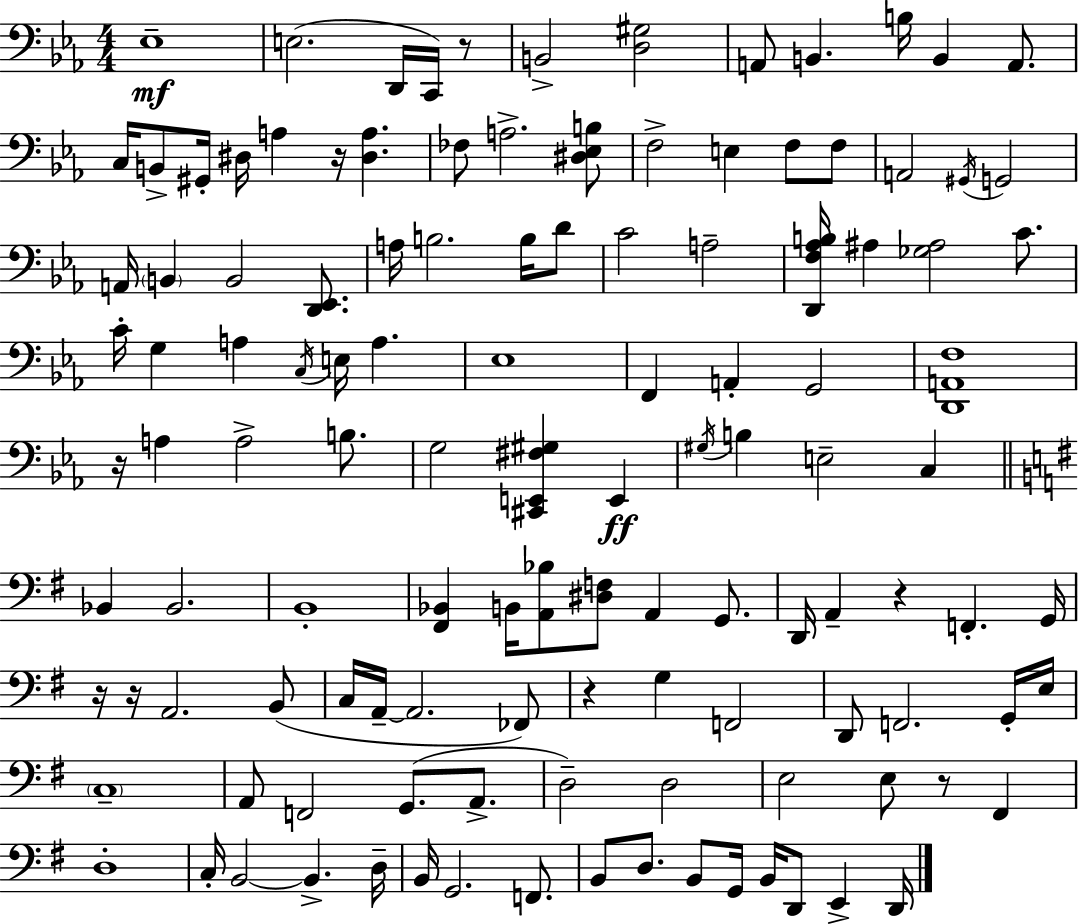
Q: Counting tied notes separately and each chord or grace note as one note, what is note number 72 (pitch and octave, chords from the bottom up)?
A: D2